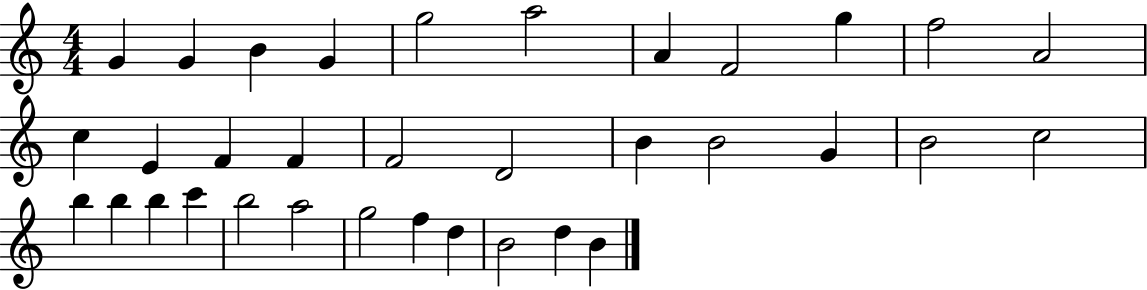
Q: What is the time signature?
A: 4/4